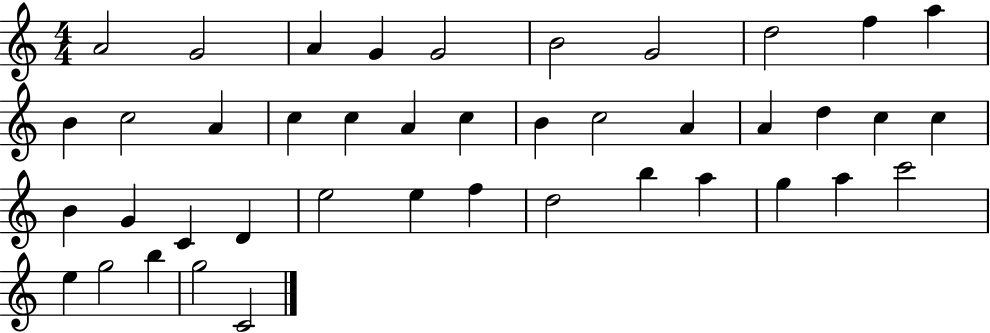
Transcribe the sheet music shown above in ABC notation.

X:1
T:
M:4/4
L:1/8
K:C
A4 G4 | A2 G2 G4 | B4 G4 | d4 f2 a2 |
B2 c4 A2 | c2 c2 A2 c2 | B2 c4 A2 | A2 d2 c2 c2 |
B2 G2 C2 D2 | e4 e2 f2 | d4 b2 a2 | g2 a2 c'4 |
e2 g4 b2 | g4 C4 |]